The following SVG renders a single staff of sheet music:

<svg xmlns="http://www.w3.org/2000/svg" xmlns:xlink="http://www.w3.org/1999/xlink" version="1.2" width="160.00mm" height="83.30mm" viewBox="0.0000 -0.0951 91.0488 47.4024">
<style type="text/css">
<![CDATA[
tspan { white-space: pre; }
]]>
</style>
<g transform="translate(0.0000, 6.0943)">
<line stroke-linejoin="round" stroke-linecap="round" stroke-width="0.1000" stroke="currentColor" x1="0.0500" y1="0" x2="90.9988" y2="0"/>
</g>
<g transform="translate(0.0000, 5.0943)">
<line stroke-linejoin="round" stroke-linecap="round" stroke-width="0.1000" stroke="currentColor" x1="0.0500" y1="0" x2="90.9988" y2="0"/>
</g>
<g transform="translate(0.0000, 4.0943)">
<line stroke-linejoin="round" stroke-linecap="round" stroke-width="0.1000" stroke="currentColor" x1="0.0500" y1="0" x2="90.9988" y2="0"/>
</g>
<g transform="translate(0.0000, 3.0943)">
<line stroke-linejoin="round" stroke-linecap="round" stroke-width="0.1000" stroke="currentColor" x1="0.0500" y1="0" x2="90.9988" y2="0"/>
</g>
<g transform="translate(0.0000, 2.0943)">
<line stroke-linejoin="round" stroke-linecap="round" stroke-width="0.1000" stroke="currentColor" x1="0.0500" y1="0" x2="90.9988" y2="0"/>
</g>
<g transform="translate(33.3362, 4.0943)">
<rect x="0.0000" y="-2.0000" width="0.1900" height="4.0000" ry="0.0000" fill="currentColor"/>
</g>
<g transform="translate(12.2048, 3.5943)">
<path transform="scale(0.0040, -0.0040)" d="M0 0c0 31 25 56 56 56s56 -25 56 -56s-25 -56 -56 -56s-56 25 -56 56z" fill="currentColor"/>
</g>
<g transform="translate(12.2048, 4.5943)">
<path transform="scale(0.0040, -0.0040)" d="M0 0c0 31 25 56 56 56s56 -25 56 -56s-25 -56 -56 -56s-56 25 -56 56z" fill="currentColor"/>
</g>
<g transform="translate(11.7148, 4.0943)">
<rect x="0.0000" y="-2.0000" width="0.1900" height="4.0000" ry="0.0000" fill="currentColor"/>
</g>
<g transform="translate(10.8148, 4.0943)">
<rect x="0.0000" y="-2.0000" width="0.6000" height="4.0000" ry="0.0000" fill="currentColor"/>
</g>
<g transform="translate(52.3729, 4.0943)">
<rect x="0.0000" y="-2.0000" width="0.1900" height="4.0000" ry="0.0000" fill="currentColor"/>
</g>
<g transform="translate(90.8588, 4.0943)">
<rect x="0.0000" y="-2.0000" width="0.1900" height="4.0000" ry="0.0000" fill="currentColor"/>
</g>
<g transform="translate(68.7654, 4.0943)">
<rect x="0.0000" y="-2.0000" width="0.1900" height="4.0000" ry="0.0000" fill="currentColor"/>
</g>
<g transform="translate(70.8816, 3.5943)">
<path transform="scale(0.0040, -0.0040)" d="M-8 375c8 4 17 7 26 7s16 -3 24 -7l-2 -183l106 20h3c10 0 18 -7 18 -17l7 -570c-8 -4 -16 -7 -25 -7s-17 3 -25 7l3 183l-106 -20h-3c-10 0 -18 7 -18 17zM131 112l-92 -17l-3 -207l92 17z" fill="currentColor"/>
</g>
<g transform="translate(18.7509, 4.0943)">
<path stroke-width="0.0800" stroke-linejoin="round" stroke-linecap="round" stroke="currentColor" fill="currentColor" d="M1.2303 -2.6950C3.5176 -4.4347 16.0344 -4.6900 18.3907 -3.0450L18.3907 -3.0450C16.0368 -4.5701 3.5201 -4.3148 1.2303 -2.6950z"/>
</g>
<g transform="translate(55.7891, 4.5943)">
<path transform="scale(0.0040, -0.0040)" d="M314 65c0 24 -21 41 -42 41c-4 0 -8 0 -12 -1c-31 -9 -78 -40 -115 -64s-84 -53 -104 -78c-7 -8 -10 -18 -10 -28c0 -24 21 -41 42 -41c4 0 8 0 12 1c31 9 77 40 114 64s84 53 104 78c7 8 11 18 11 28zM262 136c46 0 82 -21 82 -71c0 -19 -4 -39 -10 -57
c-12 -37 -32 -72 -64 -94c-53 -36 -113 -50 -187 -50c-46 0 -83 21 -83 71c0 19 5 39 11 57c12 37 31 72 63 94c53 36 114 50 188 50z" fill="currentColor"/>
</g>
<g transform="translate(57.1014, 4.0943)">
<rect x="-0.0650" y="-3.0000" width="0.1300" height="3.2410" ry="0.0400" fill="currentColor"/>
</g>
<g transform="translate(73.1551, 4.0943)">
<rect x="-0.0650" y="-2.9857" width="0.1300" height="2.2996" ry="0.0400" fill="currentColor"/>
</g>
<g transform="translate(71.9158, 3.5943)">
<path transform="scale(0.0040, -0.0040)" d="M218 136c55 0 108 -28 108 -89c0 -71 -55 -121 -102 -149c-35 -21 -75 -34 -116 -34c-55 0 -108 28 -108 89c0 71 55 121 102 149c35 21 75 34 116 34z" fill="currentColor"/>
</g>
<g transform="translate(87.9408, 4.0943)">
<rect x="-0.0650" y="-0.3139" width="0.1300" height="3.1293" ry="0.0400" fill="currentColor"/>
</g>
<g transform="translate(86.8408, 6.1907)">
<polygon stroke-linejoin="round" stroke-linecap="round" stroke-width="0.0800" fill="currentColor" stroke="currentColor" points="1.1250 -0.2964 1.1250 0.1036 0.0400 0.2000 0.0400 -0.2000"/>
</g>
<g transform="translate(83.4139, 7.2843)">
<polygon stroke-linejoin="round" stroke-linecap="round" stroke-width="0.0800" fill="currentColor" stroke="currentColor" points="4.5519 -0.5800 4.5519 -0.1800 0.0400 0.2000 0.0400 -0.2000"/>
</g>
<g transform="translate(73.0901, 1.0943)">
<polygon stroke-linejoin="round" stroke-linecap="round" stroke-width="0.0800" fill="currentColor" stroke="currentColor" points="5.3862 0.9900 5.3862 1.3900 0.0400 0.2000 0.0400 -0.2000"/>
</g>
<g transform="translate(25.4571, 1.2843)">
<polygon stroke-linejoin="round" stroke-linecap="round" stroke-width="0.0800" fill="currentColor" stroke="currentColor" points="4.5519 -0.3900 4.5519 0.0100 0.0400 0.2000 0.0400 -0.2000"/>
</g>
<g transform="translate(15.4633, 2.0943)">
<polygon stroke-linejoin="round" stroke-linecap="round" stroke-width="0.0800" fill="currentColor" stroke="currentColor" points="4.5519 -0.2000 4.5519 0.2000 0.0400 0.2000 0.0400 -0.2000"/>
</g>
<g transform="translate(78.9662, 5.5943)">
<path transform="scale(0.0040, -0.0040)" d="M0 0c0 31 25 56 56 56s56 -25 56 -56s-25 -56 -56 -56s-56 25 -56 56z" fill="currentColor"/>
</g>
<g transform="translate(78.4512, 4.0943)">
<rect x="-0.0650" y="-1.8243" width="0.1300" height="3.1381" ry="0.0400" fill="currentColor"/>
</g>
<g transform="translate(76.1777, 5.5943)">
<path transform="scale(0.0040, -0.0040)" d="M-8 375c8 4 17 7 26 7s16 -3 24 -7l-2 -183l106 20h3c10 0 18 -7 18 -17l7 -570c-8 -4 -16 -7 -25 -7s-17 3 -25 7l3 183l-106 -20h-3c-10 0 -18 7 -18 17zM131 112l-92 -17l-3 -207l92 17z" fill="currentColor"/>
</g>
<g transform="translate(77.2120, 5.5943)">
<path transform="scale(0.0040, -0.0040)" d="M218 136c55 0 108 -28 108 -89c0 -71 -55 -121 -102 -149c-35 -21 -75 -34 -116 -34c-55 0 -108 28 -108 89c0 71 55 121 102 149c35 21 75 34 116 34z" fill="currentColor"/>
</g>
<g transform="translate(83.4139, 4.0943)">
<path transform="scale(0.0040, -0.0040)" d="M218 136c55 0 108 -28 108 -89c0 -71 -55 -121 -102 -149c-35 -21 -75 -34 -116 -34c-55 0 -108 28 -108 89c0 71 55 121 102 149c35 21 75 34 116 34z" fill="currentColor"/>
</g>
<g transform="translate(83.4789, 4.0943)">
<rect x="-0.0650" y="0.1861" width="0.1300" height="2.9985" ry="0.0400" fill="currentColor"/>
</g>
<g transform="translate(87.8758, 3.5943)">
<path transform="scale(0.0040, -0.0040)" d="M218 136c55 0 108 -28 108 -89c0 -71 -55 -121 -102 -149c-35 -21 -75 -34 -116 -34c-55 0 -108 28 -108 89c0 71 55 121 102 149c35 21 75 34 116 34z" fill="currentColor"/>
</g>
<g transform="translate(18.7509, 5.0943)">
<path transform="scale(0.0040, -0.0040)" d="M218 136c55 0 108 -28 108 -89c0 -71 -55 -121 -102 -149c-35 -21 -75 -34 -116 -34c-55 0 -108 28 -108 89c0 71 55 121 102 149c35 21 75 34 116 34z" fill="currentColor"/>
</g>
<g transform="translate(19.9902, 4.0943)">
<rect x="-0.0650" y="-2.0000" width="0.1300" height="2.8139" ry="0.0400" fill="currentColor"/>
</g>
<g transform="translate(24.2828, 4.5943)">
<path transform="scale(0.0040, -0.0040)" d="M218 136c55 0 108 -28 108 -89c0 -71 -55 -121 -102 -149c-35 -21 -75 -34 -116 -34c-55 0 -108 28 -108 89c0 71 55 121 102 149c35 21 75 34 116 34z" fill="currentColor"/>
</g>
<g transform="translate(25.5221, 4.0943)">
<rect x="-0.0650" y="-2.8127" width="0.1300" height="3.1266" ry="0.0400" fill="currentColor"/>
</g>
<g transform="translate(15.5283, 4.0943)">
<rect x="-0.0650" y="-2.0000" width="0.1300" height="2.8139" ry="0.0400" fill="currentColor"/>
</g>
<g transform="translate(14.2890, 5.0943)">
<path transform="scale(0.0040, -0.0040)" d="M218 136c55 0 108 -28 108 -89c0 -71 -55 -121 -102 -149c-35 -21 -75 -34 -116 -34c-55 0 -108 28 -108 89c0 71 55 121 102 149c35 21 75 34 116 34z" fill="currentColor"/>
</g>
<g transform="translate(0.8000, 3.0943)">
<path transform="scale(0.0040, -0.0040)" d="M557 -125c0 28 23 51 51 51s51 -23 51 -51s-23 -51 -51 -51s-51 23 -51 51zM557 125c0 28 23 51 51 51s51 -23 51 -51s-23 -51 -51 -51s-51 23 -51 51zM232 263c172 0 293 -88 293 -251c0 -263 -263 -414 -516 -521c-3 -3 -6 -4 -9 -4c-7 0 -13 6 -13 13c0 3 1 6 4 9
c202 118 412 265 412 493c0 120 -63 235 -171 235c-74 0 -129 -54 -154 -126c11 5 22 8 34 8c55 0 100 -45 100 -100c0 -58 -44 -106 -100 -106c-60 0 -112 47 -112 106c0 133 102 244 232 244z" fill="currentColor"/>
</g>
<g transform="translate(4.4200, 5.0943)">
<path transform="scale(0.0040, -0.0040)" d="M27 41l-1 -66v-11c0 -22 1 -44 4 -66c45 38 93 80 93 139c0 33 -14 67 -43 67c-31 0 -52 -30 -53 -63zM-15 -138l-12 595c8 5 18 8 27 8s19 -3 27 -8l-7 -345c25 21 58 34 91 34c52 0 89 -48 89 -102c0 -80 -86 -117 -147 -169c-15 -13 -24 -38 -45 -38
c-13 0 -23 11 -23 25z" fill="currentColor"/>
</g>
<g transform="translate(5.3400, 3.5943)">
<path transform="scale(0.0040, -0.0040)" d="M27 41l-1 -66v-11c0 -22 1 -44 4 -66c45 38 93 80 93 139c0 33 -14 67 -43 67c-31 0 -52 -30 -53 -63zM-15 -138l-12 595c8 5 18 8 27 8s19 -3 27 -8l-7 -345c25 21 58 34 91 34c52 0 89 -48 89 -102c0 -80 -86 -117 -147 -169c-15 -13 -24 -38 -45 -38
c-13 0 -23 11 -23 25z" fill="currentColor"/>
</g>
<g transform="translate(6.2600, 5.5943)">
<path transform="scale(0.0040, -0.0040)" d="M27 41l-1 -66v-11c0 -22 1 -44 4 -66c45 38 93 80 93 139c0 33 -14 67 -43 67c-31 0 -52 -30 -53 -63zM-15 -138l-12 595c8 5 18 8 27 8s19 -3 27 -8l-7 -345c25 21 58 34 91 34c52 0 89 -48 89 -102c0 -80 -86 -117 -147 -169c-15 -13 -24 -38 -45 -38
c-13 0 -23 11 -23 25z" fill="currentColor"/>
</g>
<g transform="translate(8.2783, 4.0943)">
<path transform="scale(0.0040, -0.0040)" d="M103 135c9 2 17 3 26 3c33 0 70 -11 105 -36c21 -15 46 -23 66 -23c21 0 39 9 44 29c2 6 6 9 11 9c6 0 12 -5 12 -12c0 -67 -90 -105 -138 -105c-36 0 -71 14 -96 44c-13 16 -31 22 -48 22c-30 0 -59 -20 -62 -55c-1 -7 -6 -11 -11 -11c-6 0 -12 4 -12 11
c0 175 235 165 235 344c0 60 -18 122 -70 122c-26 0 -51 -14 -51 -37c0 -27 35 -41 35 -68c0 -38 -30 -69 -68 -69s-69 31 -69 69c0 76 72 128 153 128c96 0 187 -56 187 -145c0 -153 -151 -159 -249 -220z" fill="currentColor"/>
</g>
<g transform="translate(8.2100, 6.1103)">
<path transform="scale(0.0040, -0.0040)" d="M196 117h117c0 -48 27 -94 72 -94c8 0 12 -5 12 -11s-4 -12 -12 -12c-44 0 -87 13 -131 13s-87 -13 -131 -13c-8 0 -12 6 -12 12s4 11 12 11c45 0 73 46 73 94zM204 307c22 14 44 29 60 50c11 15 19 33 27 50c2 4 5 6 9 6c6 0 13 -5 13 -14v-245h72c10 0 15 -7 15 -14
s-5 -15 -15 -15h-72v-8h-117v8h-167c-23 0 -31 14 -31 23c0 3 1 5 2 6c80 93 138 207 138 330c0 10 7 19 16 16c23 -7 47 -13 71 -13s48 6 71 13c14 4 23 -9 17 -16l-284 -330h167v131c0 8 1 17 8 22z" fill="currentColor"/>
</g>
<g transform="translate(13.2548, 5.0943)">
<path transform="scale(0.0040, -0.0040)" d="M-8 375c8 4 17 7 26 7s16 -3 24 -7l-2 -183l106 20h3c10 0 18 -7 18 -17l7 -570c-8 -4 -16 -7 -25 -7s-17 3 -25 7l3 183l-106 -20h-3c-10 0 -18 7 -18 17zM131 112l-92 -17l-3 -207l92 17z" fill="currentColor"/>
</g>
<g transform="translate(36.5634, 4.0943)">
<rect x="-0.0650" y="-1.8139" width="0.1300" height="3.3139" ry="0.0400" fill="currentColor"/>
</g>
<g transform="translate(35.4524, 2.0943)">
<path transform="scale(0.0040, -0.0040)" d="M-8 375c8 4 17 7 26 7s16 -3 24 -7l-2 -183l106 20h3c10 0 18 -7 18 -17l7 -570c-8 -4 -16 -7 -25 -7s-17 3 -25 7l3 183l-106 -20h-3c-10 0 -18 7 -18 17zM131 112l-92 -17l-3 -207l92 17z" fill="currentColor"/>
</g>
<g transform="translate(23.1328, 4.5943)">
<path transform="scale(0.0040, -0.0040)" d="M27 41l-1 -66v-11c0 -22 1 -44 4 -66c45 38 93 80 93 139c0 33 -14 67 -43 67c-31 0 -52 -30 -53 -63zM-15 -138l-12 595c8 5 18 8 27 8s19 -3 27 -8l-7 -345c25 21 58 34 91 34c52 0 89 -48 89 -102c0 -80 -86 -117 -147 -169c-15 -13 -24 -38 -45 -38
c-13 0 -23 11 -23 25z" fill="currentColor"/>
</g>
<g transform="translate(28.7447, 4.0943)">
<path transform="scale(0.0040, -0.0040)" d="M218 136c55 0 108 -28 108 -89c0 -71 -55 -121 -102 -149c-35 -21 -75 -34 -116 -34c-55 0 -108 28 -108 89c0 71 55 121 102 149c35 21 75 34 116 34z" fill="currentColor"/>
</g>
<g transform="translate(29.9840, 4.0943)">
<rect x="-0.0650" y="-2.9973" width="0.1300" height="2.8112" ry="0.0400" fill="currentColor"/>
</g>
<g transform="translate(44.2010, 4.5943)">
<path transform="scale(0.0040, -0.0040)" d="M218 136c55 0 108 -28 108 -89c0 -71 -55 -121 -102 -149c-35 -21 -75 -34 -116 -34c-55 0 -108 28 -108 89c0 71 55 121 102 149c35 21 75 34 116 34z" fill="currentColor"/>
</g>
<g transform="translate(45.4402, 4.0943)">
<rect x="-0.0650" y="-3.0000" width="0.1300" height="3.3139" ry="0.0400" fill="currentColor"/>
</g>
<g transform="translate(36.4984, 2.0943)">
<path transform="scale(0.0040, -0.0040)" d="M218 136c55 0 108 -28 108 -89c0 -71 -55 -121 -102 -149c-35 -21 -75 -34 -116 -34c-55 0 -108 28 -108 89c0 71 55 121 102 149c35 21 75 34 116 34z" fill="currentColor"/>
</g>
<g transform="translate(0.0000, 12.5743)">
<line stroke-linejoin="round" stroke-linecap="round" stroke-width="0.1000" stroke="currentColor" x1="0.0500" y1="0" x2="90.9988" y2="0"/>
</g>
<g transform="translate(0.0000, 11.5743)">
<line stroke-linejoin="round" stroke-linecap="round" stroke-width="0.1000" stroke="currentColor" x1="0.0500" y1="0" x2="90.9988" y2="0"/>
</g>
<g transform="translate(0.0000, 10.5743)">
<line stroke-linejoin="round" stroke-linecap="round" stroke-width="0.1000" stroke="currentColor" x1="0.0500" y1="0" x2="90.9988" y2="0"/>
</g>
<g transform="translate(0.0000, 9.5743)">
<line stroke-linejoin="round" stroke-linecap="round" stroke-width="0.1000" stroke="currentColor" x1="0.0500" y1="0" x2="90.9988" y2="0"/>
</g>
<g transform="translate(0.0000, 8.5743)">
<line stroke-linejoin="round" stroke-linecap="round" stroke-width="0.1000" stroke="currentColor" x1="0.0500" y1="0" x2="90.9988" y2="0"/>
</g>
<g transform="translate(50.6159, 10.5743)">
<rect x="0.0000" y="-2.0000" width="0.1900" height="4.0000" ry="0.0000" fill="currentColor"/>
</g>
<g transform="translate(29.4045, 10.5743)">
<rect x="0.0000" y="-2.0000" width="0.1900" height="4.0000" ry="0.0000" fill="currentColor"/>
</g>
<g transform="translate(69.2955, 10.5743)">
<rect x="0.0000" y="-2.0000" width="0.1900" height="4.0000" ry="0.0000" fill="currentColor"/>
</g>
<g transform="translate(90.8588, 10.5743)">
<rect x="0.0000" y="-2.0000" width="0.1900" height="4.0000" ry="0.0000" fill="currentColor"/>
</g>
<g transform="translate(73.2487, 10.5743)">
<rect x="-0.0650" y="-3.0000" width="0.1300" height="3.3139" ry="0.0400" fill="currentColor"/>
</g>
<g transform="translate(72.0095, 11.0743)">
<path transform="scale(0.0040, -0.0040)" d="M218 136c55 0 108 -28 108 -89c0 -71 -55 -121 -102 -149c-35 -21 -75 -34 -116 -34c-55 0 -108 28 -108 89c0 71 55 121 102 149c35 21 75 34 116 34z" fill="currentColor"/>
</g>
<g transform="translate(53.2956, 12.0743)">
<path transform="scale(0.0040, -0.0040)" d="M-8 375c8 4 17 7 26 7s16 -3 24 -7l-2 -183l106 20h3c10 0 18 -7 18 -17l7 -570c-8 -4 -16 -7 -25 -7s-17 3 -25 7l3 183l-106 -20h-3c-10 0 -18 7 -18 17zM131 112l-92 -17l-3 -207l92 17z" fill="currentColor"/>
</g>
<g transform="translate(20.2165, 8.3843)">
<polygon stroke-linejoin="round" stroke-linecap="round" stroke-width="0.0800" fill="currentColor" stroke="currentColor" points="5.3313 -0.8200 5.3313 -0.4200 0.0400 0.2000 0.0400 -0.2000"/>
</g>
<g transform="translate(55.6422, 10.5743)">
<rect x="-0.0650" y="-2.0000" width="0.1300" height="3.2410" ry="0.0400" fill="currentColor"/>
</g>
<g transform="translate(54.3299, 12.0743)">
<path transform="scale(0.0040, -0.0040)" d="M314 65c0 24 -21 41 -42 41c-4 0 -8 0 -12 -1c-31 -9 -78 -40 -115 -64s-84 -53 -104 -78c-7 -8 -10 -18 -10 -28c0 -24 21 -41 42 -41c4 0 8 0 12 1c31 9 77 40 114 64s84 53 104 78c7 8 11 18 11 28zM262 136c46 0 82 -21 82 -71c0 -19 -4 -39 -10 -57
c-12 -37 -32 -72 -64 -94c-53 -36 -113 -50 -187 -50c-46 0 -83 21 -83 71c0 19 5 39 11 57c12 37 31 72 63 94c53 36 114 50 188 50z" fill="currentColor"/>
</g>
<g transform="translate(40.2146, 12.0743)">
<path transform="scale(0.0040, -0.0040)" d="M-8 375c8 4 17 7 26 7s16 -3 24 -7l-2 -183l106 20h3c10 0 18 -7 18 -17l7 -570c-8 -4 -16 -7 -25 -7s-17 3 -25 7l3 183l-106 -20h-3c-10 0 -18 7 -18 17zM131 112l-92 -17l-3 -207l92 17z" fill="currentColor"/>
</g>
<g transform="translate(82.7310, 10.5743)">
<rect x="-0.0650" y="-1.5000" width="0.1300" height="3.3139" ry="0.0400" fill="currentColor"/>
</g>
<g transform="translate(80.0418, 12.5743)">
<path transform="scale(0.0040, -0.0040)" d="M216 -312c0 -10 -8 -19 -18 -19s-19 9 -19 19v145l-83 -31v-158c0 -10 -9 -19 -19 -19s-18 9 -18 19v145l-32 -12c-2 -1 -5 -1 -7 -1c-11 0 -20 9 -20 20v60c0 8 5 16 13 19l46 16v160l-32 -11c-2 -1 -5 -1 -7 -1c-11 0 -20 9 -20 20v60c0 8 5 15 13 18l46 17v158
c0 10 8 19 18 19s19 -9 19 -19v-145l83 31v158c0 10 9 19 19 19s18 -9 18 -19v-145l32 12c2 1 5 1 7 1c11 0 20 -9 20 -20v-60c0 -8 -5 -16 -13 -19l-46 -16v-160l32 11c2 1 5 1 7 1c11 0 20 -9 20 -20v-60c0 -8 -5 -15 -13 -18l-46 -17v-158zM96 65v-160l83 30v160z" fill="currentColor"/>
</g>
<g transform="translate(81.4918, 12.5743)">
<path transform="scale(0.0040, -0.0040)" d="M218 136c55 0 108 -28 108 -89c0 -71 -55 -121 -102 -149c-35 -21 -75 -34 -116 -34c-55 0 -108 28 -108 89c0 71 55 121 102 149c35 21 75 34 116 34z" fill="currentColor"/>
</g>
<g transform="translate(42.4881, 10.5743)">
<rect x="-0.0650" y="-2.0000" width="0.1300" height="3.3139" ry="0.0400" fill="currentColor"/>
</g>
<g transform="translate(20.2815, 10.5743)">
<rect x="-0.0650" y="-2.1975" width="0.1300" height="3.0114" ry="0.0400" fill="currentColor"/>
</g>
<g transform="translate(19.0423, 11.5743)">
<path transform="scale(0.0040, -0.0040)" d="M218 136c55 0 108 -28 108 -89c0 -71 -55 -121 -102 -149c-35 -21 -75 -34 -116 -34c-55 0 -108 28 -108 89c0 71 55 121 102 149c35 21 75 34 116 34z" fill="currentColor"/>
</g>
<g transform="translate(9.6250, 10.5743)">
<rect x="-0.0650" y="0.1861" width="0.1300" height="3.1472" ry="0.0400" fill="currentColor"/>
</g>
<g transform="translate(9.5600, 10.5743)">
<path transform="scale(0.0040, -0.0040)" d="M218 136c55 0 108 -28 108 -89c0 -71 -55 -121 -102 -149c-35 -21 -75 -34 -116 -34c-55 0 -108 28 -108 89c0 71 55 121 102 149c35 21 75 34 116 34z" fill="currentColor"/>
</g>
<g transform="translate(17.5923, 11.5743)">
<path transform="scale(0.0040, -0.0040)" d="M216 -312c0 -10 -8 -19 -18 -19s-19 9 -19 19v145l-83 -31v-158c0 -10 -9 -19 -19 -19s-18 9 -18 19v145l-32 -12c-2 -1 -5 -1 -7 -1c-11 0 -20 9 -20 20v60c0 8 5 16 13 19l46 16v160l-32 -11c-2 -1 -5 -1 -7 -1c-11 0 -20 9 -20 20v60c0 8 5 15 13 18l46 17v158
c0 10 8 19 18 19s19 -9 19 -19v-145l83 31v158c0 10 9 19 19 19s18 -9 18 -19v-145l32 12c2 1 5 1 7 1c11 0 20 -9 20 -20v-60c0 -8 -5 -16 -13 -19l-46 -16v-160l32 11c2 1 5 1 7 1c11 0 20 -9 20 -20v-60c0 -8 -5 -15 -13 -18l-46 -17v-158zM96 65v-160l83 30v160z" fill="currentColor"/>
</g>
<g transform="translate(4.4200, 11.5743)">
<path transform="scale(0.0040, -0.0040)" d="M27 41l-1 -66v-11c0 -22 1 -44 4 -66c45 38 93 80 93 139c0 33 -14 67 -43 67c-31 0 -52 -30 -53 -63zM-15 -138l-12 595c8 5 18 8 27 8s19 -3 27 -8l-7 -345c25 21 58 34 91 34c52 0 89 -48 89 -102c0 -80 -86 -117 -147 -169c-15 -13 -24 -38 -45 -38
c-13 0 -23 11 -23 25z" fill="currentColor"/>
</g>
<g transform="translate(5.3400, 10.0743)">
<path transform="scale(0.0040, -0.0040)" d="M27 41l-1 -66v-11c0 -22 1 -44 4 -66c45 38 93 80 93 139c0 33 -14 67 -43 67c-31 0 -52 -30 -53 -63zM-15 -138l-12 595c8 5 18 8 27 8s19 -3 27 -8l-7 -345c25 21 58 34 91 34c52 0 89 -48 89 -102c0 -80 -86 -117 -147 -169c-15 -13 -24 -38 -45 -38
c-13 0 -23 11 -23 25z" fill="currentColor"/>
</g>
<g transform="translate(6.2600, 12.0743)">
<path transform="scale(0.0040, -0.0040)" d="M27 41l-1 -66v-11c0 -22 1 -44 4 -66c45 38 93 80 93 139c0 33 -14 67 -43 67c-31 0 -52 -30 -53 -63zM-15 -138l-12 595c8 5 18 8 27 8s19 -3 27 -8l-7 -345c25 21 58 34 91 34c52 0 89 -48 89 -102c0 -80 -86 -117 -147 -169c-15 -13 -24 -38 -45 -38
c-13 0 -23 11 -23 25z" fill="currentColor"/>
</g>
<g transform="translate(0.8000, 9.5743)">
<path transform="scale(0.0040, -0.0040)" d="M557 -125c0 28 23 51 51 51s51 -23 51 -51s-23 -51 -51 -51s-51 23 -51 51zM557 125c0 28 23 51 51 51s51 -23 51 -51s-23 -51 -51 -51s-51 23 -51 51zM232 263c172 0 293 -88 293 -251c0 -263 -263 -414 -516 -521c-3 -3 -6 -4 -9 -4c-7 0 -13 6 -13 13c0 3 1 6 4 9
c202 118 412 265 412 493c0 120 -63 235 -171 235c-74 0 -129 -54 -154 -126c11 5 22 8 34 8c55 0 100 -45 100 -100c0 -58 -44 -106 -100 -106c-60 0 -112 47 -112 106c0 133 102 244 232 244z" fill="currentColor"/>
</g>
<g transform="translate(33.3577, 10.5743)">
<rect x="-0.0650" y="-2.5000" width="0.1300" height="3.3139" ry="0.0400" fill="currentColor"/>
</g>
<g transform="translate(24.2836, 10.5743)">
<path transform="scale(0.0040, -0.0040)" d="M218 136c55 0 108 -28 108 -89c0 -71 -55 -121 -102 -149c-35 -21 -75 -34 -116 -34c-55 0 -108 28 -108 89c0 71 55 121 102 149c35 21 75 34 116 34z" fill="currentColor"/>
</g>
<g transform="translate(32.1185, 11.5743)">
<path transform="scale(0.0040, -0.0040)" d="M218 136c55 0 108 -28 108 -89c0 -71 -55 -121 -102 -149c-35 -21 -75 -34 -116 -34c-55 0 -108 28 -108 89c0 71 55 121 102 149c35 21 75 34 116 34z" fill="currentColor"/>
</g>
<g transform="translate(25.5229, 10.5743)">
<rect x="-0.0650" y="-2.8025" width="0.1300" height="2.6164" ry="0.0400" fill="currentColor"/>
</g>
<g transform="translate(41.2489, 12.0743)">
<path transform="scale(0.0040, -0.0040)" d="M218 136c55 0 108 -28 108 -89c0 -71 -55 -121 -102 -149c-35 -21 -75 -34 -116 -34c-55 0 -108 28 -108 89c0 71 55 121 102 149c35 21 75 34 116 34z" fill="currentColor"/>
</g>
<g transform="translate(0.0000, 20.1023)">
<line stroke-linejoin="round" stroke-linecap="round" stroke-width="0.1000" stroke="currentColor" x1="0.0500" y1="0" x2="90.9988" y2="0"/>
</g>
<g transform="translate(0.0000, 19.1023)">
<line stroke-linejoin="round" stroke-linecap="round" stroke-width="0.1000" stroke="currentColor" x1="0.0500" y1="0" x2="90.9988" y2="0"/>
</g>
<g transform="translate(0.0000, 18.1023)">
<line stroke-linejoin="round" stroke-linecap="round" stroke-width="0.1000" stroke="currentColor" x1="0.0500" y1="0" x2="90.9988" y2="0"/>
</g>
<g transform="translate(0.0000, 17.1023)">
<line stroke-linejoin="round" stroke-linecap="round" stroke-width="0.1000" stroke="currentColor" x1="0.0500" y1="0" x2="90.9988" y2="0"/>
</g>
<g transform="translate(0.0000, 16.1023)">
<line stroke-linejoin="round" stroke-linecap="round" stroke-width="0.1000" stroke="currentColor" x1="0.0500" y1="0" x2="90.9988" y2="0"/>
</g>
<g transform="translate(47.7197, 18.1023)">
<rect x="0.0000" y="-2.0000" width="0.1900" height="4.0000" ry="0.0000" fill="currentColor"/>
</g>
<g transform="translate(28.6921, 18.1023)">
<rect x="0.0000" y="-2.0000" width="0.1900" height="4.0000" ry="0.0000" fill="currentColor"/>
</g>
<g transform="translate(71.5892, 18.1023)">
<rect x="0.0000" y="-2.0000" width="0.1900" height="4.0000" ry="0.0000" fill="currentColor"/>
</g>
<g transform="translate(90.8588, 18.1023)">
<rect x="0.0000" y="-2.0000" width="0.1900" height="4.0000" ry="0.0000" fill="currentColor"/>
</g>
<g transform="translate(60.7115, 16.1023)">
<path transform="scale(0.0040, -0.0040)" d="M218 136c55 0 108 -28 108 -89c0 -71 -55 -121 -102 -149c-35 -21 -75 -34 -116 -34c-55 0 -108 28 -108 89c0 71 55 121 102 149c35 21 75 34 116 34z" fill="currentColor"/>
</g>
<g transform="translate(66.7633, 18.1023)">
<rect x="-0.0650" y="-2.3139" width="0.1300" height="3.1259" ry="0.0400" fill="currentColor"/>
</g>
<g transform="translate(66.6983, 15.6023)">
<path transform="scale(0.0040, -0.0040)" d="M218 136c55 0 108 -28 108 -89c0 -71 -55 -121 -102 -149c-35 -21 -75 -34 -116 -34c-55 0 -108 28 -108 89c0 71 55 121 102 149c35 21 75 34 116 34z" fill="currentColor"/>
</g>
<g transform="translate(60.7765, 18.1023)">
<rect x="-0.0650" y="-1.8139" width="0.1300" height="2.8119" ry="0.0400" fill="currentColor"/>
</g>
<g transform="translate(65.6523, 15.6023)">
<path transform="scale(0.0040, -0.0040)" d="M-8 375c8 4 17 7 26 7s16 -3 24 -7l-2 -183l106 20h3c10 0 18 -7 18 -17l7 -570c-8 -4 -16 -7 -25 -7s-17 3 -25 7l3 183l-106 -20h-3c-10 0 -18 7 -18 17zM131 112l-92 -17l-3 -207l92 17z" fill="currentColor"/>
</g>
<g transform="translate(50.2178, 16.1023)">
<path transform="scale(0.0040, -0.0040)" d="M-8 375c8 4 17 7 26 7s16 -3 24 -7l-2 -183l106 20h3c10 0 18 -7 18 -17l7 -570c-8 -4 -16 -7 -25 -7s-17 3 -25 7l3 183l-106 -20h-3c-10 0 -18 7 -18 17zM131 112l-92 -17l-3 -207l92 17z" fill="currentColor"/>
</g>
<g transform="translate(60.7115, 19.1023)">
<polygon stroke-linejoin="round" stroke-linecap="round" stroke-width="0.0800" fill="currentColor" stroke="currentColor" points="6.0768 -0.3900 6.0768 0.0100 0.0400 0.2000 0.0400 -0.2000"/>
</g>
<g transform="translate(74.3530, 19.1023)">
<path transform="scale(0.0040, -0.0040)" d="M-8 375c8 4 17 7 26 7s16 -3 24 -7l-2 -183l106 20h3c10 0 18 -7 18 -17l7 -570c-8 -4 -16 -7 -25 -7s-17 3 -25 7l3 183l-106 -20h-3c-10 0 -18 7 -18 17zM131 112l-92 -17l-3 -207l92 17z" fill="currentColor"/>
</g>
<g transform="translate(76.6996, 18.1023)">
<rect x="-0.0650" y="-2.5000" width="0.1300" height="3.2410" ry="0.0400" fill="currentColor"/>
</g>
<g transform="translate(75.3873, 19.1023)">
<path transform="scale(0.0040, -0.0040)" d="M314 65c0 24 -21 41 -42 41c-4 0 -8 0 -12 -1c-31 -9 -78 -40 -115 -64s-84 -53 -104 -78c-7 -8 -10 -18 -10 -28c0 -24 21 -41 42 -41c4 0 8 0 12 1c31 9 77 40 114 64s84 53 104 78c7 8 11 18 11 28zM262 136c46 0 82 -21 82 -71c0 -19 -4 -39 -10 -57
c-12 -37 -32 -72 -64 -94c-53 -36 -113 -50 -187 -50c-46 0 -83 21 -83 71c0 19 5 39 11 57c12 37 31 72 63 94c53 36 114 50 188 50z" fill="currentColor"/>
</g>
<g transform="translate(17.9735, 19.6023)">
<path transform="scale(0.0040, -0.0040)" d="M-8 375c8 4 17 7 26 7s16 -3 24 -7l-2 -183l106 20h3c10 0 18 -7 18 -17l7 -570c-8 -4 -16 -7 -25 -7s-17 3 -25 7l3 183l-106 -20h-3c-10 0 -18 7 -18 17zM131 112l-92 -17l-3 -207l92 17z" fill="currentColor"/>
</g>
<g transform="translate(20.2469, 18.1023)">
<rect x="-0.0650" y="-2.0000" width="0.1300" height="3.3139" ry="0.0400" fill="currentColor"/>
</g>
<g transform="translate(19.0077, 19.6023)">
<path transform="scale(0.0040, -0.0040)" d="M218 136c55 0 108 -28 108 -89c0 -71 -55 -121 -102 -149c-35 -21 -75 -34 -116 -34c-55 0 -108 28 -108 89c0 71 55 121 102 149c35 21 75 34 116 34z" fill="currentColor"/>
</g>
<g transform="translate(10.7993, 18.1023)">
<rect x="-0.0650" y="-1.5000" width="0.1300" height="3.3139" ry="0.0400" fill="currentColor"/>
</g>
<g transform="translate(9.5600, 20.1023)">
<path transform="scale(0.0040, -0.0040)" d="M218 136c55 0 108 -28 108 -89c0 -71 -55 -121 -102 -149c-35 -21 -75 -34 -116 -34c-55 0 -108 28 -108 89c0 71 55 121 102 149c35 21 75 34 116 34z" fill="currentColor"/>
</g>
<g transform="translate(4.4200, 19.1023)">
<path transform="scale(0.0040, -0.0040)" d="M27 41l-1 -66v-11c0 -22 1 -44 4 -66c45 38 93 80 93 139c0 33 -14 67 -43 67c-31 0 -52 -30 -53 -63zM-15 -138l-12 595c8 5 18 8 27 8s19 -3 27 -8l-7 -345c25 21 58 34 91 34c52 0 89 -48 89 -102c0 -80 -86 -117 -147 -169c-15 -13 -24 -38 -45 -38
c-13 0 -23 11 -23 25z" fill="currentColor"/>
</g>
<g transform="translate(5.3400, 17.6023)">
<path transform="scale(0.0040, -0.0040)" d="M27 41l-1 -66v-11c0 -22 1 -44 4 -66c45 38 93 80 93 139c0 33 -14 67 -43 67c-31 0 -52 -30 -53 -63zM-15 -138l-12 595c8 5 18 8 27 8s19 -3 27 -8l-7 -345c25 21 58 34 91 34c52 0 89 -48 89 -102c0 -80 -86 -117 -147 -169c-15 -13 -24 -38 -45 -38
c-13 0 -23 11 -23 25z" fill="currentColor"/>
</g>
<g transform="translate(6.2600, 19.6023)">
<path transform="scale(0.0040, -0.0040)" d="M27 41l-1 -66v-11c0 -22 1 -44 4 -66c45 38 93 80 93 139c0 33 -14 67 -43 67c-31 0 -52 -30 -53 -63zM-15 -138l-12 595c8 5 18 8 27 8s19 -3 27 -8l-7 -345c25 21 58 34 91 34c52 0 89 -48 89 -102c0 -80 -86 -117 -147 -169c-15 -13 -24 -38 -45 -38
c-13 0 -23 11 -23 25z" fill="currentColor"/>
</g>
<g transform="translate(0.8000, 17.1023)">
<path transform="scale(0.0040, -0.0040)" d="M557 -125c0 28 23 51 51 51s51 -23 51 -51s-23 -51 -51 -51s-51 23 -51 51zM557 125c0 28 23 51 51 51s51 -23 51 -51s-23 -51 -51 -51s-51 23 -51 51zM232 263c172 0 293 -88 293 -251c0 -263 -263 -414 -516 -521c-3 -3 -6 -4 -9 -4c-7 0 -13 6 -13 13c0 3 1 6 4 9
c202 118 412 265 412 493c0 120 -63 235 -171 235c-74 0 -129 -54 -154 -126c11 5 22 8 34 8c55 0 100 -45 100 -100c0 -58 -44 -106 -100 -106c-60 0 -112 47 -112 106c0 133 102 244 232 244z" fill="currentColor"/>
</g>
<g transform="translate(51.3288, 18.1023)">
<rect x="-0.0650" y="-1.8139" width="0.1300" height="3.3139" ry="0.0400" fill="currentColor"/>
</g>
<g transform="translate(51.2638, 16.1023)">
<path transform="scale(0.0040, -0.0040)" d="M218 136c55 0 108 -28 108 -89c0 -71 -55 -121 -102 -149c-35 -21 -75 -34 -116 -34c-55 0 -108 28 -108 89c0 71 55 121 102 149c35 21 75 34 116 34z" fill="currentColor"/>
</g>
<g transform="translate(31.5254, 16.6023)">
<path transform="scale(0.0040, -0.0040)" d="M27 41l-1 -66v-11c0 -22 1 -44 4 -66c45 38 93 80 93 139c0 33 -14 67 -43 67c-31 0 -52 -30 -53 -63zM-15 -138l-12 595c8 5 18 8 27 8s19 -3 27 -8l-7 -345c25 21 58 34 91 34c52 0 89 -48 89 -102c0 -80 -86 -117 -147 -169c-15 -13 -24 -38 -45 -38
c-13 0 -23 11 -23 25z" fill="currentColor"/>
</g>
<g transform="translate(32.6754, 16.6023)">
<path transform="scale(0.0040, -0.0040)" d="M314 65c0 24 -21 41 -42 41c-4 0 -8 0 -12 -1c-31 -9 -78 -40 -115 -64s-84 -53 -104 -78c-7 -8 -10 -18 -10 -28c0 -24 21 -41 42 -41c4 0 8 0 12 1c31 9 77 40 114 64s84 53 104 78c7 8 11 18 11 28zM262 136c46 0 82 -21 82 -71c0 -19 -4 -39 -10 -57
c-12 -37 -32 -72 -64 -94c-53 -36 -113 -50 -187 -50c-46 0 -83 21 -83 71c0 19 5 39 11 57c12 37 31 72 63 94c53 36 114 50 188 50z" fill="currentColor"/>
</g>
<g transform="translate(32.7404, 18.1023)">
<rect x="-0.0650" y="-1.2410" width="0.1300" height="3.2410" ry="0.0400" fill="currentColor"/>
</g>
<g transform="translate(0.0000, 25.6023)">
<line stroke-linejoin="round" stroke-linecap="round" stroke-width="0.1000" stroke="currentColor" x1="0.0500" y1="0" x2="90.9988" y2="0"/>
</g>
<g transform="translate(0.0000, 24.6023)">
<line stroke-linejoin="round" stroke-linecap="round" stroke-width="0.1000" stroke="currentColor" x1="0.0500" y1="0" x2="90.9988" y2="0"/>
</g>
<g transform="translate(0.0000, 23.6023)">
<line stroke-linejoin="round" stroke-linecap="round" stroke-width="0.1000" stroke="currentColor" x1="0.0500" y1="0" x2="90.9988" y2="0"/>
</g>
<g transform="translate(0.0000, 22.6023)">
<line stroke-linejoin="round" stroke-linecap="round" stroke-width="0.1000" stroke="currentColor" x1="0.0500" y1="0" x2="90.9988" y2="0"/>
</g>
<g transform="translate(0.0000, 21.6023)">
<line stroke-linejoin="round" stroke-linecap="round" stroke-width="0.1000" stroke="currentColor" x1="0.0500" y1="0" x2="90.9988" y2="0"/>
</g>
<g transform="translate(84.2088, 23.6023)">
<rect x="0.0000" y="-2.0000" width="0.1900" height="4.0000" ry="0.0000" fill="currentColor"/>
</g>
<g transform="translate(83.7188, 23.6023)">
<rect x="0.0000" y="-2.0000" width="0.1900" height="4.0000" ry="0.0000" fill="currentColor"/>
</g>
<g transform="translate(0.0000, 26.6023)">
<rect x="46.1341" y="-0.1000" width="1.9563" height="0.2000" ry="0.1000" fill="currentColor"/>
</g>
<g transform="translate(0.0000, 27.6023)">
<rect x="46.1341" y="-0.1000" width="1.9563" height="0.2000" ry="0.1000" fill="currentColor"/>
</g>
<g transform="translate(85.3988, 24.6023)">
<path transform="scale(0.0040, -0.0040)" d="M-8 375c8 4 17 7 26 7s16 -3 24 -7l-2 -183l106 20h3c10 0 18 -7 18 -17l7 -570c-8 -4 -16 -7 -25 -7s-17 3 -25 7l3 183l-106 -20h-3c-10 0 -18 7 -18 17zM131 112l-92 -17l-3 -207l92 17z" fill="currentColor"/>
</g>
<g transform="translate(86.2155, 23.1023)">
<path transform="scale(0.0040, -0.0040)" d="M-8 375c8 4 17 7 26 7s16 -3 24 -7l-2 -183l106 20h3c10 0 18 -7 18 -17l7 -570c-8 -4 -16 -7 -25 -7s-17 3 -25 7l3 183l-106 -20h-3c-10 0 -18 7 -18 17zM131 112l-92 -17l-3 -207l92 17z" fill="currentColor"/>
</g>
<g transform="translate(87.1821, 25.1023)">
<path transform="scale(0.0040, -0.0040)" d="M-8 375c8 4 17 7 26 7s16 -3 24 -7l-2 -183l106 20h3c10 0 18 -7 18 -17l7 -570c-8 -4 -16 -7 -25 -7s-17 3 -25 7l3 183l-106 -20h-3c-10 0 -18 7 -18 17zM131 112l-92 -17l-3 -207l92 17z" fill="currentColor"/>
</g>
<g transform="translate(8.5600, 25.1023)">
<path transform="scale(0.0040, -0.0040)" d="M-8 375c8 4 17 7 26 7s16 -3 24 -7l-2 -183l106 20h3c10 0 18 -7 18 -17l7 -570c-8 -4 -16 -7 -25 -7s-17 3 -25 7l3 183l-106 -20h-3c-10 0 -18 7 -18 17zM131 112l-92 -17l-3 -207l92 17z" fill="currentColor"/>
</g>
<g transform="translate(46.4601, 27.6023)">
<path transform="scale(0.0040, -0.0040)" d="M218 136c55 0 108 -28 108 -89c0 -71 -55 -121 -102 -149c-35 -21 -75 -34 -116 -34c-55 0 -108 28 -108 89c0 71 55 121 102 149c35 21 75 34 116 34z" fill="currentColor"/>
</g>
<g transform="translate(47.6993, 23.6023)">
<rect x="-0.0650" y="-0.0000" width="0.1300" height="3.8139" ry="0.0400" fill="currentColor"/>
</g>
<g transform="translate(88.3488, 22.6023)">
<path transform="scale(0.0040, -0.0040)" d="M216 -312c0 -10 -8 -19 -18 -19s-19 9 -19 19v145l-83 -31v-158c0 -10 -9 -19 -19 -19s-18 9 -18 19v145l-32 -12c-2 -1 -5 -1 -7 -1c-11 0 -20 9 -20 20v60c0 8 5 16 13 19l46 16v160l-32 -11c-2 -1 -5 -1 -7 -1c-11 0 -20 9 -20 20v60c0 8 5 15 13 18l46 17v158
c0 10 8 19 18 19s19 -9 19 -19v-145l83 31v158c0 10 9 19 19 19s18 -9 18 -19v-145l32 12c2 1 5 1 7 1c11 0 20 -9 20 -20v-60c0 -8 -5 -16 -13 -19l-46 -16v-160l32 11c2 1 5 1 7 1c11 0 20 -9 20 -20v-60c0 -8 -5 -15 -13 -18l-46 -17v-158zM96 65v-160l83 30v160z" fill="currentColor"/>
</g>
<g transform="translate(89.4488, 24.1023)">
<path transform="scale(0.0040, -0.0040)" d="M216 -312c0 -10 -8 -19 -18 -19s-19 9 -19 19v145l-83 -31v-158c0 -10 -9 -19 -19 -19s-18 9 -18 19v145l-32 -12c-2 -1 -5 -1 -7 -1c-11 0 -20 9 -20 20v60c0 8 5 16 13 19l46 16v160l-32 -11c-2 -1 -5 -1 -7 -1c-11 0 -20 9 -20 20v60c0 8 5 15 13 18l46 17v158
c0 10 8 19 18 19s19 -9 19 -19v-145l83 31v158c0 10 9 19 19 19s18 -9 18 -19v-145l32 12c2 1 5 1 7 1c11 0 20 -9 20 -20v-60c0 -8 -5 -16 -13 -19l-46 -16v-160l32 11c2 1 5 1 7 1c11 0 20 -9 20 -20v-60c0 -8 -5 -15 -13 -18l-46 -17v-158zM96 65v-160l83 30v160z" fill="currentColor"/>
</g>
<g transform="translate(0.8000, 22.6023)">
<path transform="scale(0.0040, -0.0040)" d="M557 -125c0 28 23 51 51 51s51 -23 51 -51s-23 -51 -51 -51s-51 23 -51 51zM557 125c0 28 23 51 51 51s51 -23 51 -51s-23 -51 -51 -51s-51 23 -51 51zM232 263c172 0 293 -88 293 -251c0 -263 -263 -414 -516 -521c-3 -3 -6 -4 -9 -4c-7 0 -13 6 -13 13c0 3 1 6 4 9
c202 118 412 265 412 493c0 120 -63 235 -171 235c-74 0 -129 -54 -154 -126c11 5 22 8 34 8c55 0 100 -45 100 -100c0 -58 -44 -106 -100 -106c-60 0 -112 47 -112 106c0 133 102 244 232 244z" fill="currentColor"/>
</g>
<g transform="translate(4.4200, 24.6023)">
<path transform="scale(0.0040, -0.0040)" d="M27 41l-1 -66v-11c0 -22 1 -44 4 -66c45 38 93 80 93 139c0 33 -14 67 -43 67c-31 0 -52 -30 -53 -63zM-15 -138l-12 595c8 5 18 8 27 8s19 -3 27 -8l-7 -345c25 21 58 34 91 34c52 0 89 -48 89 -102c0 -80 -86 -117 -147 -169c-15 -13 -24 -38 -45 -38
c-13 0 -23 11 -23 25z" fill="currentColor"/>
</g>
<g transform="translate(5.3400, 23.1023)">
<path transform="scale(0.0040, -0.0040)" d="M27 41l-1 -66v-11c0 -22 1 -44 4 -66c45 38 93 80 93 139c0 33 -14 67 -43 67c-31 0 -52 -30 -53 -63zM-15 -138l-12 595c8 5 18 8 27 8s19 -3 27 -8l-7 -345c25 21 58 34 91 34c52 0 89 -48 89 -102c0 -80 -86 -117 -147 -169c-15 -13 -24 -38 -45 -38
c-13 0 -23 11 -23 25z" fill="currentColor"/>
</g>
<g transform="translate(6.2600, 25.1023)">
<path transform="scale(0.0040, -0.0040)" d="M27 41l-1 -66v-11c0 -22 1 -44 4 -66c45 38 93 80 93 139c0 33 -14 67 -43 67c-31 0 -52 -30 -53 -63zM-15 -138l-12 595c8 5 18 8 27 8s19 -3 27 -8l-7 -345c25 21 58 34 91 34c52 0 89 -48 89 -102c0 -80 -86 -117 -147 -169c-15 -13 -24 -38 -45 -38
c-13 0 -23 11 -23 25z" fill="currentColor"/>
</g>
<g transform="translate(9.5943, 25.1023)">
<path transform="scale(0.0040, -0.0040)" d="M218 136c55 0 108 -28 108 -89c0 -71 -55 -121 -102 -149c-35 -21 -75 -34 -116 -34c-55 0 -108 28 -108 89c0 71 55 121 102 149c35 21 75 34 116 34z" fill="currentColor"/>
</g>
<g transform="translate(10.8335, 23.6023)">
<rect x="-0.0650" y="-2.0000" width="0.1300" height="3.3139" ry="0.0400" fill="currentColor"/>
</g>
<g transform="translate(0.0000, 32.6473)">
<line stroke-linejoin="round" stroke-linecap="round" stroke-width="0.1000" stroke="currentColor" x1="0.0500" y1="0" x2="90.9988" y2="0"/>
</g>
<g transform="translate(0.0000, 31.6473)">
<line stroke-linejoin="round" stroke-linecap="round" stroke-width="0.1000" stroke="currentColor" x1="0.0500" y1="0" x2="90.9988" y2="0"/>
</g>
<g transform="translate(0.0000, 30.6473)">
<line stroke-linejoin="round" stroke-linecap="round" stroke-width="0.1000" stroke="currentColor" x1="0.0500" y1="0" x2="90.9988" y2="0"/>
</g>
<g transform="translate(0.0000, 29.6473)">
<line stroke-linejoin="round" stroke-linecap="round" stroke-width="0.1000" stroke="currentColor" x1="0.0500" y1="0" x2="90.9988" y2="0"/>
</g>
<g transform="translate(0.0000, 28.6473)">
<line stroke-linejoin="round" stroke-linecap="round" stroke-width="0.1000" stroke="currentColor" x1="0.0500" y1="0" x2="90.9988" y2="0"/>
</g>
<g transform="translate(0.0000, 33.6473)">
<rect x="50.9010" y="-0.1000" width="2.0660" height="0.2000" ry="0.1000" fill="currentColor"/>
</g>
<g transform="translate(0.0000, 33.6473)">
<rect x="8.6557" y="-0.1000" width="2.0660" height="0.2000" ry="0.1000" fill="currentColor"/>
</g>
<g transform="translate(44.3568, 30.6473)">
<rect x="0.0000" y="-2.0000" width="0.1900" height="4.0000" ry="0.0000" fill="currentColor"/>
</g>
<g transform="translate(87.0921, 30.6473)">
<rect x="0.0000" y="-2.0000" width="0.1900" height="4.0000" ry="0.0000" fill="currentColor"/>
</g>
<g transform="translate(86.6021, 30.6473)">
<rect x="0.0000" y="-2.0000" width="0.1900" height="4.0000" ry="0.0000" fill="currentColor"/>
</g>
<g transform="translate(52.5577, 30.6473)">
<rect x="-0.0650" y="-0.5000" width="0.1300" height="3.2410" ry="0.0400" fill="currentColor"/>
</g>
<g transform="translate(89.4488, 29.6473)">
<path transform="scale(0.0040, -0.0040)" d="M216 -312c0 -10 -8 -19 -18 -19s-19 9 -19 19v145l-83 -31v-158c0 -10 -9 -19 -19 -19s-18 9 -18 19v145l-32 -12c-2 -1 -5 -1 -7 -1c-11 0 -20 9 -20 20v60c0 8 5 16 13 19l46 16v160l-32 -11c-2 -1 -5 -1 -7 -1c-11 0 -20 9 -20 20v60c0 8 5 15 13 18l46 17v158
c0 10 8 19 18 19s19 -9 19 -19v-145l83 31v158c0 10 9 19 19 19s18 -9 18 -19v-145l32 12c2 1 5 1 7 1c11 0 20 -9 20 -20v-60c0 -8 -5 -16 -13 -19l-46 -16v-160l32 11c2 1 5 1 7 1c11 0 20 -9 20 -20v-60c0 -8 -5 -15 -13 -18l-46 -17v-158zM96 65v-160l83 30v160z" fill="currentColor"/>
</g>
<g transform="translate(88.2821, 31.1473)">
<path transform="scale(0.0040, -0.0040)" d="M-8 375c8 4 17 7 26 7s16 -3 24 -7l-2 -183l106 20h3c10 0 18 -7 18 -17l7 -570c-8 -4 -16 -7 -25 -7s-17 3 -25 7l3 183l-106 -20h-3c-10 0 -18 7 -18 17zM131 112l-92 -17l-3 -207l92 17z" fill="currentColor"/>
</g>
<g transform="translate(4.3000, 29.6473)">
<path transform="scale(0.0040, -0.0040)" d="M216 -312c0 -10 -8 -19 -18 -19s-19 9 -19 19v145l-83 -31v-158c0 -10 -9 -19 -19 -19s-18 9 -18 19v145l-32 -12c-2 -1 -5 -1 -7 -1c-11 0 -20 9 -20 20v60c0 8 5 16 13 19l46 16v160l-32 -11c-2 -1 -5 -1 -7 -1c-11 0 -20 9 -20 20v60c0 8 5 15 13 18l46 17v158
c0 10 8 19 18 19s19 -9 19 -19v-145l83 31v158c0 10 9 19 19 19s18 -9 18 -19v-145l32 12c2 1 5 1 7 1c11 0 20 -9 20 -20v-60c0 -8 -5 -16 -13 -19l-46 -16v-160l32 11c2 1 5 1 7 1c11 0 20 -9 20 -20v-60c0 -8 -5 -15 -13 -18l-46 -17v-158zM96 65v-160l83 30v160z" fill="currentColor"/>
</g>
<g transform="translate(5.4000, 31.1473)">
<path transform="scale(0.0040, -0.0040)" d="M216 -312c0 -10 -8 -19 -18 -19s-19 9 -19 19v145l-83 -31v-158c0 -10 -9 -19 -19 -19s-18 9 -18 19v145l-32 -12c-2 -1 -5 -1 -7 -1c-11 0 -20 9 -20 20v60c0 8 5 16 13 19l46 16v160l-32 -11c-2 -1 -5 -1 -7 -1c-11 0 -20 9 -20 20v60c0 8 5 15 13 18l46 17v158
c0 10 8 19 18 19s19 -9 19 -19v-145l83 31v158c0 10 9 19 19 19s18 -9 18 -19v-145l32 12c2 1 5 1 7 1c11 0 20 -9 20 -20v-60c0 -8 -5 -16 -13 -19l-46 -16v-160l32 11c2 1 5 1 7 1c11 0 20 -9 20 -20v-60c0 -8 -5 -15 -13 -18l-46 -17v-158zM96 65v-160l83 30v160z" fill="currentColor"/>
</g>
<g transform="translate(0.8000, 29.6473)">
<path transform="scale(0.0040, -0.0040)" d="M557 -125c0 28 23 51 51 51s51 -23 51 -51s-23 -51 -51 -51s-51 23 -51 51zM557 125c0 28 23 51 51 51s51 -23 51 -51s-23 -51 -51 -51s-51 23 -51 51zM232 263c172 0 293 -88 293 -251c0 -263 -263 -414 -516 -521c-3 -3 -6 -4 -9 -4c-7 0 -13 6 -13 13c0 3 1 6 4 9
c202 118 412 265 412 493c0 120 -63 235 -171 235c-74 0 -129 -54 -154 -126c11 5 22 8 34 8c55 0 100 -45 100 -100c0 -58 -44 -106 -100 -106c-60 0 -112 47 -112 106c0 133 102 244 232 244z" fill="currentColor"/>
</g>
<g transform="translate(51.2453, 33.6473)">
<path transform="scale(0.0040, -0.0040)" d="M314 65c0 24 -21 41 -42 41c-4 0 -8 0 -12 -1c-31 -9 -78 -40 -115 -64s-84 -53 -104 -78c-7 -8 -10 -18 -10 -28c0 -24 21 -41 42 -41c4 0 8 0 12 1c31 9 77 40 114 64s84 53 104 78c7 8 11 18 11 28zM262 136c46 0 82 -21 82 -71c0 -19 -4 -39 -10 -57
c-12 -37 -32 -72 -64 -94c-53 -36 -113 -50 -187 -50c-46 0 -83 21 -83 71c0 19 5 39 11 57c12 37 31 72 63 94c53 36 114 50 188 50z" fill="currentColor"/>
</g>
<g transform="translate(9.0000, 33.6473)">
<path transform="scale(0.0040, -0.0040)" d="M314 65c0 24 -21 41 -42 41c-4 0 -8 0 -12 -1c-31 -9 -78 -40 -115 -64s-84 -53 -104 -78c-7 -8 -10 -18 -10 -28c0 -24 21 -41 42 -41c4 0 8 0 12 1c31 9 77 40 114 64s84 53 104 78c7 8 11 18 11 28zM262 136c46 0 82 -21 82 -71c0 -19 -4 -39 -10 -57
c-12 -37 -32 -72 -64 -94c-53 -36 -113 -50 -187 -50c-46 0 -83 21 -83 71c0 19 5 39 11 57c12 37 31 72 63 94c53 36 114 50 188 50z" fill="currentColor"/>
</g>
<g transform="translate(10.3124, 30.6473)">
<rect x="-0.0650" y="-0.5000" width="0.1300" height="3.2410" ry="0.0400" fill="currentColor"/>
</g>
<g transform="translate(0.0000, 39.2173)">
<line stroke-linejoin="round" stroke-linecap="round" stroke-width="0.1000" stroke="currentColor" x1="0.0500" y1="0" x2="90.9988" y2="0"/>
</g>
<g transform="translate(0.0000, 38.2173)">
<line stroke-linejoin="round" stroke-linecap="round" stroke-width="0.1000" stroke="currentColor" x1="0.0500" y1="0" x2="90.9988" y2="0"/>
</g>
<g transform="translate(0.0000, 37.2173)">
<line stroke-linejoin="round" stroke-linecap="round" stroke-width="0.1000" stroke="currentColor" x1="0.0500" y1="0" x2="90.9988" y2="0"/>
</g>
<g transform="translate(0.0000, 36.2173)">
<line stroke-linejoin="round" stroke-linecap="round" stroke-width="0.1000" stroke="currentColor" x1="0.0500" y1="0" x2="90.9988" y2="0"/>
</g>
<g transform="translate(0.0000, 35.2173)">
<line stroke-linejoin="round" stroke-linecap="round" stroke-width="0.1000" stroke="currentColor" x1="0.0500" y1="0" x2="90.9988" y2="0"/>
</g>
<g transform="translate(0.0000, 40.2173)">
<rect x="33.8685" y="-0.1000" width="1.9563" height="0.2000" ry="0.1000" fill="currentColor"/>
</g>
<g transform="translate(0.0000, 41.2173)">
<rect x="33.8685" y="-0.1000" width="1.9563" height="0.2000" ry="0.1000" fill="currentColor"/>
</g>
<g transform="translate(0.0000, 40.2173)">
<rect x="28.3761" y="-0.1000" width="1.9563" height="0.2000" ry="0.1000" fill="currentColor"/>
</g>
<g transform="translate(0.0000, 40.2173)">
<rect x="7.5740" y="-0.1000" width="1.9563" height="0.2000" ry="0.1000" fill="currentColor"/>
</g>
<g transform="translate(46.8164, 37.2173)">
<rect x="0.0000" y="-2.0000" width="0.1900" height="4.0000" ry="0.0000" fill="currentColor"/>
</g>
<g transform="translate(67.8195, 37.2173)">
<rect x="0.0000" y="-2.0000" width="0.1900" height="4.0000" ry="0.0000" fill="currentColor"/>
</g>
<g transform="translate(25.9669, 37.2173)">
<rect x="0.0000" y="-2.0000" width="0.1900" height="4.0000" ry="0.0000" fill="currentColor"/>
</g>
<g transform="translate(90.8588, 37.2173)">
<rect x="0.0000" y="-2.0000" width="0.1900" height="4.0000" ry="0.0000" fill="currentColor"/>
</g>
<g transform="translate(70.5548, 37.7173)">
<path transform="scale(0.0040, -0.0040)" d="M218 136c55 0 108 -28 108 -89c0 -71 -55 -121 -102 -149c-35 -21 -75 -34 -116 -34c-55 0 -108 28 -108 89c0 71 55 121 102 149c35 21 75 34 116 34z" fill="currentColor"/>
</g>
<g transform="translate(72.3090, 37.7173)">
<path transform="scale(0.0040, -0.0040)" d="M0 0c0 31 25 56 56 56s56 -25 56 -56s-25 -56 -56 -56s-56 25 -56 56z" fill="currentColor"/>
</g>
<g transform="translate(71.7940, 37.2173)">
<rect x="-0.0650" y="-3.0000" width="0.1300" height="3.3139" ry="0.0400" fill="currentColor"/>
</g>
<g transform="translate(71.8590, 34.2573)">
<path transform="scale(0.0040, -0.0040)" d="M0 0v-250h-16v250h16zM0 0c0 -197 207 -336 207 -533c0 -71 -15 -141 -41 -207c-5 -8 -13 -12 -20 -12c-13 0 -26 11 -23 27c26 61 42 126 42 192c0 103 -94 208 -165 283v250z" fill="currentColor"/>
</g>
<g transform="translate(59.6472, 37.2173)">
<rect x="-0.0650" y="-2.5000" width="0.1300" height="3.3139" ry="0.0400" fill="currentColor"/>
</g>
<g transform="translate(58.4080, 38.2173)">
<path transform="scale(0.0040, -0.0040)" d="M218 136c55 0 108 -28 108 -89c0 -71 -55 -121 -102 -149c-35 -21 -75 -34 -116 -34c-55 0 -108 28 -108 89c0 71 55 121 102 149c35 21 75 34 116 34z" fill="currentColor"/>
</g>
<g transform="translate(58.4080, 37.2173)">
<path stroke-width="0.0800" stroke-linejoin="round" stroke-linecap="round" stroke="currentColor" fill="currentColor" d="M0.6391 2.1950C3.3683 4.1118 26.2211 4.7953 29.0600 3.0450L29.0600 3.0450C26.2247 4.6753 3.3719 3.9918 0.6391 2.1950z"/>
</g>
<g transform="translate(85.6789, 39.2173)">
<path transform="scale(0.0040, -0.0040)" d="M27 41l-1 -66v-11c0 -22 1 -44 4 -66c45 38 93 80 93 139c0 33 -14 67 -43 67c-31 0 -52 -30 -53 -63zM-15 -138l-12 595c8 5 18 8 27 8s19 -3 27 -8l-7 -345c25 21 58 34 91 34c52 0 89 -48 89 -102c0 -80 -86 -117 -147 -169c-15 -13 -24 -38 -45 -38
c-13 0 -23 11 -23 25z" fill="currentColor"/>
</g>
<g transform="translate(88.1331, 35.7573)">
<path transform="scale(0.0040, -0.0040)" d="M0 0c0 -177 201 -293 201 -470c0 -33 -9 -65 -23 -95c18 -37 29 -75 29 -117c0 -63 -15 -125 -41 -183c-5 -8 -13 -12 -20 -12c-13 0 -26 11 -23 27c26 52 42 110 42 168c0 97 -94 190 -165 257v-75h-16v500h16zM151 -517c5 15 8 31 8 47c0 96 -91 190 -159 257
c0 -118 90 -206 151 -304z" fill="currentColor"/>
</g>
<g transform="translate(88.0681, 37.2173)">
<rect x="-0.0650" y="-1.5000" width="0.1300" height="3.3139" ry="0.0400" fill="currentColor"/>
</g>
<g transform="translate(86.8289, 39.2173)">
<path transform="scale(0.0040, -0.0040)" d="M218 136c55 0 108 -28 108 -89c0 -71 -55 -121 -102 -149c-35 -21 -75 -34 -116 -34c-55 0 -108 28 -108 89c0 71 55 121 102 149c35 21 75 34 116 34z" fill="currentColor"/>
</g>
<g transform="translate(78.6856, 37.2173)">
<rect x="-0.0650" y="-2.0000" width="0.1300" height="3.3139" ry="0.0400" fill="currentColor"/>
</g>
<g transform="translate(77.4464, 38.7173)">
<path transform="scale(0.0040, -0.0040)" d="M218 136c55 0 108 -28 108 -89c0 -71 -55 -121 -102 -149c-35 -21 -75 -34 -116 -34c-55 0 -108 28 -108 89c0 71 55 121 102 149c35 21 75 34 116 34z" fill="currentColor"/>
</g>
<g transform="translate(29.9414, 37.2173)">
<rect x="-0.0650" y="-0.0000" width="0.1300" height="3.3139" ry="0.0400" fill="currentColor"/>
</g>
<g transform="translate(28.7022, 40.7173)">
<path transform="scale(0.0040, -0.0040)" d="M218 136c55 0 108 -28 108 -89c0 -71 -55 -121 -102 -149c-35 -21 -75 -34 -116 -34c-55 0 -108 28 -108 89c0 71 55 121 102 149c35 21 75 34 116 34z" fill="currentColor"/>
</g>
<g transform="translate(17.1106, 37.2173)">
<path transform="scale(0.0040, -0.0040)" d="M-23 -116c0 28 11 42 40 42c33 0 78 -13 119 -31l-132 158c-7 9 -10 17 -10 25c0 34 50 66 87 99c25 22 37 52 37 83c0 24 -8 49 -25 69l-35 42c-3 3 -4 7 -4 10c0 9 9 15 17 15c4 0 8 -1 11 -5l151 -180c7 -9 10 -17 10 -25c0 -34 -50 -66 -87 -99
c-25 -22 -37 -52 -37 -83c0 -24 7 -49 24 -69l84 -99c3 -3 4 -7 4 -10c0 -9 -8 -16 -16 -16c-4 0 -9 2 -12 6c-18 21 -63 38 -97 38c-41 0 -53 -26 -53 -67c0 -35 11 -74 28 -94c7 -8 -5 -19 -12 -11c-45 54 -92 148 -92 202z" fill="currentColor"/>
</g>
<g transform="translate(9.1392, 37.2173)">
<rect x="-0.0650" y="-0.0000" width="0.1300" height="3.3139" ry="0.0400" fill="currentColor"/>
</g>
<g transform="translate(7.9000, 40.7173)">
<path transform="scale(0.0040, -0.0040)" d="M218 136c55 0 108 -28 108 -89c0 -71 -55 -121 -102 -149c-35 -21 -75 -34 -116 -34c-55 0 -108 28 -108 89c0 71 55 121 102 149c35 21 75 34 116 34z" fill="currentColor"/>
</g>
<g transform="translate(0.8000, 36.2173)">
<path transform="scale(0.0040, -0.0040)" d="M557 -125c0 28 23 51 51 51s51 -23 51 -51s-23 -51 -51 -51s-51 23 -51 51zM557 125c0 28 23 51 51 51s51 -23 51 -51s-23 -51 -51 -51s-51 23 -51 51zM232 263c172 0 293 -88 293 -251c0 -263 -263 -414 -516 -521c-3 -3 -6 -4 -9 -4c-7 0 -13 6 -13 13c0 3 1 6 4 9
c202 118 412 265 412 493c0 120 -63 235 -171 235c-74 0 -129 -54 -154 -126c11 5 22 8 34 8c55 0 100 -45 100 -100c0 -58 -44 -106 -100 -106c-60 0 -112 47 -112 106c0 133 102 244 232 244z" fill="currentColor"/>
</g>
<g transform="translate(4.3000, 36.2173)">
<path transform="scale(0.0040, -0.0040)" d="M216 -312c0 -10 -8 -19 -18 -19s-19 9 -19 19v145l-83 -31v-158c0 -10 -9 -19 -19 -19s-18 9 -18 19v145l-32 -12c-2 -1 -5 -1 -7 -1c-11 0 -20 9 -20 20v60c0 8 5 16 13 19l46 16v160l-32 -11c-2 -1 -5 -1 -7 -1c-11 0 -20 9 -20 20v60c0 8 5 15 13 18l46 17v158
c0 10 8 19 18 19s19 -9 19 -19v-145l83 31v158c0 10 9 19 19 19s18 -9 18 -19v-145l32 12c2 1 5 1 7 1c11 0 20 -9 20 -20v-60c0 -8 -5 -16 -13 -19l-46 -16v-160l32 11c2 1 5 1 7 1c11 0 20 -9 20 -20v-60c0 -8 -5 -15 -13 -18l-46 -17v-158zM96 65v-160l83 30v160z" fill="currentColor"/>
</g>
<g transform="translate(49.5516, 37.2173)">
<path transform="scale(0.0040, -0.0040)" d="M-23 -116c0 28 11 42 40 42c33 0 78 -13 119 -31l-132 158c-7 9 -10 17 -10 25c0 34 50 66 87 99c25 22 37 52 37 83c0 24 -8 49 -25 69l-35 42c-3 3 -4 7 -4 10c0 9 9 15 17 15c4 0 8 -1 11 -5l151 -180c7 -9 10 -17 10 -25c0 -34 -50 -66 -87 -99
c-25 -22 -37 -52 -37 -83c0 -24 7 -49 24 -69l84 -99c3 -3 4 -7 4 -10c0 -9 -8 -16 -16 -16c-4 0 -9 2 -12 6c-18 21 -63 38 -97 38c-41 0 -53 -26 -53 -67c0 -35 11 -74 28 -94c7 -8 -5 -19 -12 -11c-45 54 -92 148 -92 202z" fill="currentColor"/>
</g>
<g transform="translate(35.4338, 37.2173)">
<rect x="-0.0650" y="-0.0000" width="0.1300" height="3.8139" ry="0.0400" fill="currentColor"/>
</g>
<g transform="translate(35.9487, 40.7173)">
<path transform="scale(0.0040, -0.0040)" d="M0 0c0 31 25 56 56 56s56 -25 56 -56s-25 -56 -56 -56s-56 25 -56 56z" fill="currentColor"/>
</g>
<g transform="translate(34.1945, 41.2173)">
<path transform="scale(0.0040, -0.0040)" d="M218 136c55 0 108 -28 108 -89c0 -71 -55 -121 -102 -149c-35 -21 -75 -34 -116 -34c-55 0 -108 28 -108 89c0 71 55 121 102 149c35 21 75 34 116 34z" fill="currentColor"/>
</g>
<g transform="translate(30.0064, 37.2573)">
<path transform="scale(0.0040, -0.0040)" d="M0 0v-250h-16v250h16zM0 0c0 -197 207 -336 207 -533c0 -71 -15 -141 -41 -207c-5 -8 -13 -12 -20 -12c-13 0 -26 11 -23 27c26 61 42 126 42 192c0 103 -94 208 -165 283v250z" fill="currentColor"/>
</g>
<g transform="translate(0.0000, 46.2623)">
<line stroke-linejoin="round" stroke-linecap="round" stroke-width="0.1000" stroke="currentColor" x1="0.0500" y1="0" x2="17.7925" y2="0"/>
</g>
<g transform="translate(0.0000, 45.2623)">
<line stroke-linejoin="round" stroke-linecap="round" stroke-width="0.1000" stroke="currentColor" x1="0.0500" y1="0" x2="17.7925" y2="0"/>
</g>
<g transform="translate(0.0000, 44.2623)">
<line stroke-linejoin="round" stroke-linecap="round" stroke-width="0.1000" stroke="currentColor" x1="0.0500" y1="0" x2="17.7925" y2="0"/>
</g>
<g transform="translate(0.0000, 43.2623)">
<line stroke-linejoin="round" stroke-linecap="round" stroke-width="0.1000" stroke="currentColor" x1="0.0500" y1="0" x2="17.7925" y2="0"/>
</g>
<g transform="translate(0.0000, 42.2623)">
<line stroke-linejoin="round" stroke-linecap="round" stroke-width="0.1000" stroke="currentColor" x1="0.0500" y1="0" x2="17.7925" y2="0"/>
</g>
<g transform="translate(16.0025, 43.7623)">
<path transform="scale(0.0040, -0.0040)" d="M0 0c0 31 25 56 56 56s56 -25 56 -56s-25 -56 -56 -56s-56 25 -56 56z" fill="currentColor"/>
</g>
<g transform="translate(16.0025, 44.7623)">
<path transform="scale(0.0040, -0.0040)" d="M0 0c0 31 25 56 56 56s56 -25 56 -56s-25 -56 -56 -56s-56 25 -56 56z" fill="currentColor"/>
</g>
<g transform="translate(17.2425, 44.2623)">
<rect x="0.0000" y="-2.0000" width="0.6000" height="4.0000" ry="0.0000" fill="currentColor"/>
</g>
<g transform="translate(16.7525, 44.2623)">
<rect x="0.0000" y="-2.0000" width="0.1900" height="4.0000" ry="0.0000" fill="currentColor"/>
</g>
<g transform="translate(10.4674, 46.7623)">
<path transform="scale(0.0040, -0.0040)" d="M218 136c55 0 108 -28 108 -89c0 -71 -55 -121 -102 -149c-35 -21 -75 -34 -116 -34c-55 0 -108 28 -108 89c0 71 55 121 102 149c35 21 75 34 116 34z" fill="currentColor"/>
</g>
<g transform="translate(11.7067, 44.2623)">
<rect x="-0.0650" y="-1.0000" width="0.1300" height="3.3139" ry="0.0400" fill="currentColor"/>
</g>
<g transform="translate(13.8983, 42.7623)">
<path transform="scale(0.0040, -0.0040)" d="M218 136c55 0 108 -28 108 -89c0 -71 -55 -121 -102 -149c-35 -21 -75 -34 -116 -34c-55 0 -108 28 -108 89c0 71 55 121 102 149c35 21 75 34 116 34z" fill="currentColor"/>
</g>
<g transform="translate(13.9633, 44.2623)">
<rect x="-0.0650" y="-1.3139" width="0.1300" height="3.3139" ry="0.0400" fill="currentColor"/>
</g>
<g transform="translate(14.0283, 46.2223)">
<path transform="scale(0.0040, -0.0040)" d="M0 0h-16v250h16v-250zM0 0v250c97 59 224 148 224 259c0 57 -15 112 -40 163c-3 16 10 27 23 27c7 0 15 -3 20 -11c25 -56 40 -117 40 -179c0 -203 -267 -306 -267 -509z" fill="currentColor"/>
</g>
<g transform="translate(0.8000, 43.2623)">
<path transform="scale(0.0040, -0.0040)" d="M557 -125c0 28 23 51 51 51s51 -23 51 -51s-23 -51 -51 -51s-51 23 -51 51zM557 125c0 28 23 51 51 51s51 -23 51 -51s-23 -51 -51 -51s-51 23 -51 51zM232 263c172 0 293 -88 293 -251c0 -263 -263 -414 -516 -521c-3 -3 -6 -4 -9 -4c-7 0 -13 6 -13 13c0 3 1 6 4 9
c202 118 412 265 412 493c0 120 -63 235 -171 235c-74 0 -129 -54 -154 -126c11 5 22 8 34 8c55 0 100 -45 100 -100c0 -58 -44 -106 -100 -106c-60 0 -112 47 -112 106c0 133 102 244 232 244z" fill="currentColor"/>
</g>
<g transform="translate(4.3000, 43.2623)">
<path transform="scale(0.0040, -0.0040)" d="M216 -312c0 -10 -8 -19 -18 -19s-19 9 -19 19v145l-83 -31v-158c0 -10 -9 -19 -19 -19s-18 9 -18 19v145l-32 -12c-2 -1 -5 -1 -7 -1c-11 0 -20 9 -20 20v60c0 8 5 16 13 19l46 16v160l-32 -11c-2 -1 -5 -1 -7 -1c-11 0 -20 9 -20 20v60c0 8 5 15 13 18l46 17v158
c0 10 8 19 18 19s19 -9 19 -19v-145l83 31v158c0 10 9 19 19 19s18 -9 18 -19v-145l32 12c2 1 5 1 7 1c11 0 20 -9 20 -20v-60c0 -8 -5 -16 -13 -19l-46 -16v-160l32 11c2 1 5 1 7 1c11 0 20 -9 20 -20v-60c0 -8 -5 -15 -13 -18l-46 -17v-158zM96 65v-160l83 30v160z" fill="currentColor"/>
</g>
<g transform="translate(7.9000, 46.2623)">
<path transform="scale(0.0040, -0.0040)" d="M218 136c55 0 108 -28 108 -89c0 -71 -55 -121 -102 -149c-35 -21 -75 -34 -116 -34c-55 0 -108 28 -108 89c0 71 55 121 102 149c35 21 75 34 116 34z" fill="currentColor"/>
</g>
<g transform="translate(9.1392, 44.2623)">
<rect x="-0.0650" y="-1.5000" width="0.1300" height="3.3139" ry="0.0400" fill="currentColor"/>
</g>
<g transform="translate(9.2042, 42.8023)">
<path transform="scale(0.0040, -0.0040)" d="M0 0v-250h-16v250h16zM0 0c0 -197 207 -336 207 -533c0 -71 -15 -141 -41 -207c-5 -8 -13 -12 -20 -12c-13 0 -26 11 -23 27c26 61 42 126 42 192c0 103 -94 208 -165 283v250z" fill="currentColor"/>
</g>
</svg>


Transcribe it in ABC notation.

X:1
T:
M:2/4
L:1/8
K:Eb clef=bass
|: =B,, (=B,, _C, D, | =A,2) C,2 | C,4 | =E, =A,,3/2 D, =E,/2 |
D,2 ^B,, D, | B,,2 =A,,2 | =A,,4 | C,2 ^G,,2 |
G,,2 =A,,2 | _G,4 | =A,2 =A, =B, | =B,,4 |
=A,,2 C,,2 ||
K:Bm clef=bass
E,,4 | E,,4 ||
K:Em clef=bass
D,,2 z2 | D,, C,,3 | z2 (B,,2 | C,3/2 A,,2 _G,,/2) |
G,, F,,2 G, :|